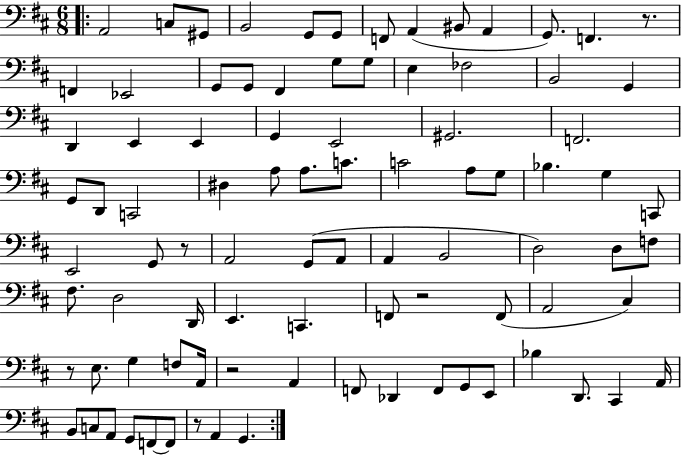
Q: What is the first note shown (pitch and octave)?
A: A2